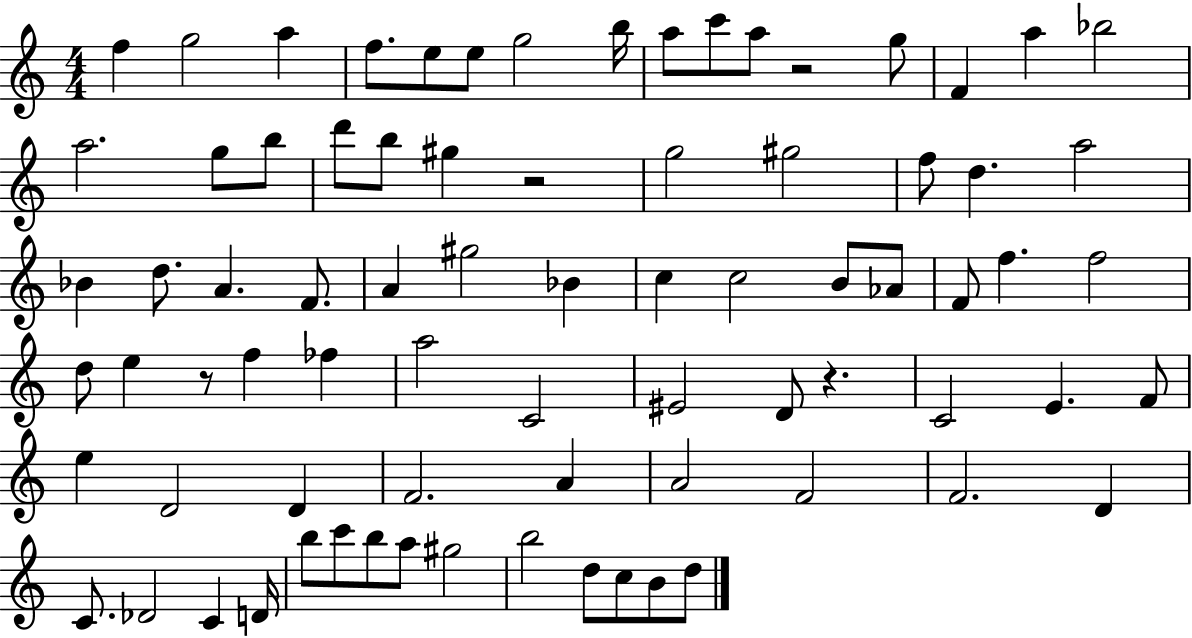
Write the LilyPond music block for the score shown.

{
  \clef treble
  \numericTimeSignature
  \time 4/4
  \key c \major
  f''4 g''2 a''4 | f''8. e''8 e''8 g''2 b''16 | a''8 c'''8 a''8 r2 g''8 | f'4 a''4 bes''2 | \break a''2. g''8 b''8 | d'''8 b''8 gis''4 r2 | g''2 gis''2 | f''8 d''4. a''2 | \break bes'4 d''8. a'4. f'8. | a'4 gis''2 bes'4 | c''4 c''2 b'8 aes'8 | f'8 f''4. f''2 | \break d''8 e''4 r8 f''4 fes''4 | a''2 c'2 | eis'2 d'8 r4. | c'2 e'4. f'8 | \break e''4 d'2 d'4 | f'2. a'4 | a'2 f'2 | f'2. d'4 | \break c'8. des'2 c'4 d'16 | b''8 c'''8 b''8 a''8 gis''2 | b''2 d''8 c''8 b'8 d''8 | \bar "|."
}